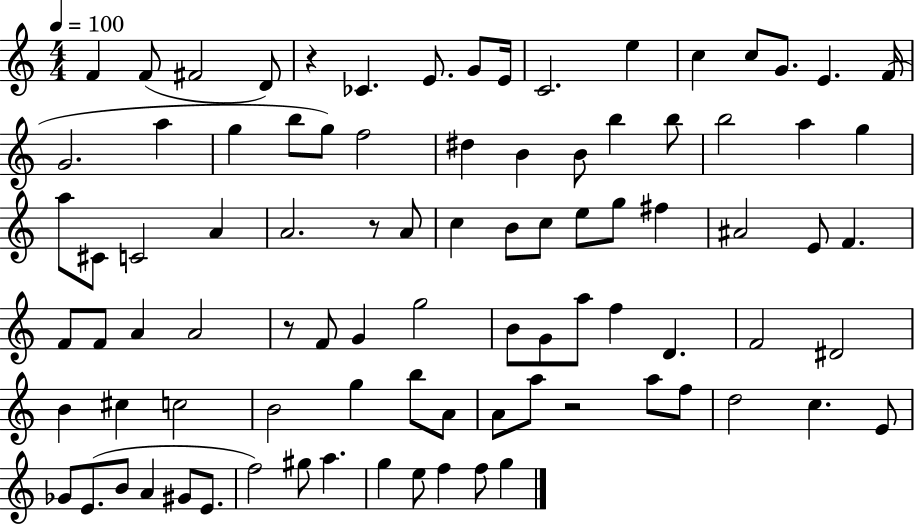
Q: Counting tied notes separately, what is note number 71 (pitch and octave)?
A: C5